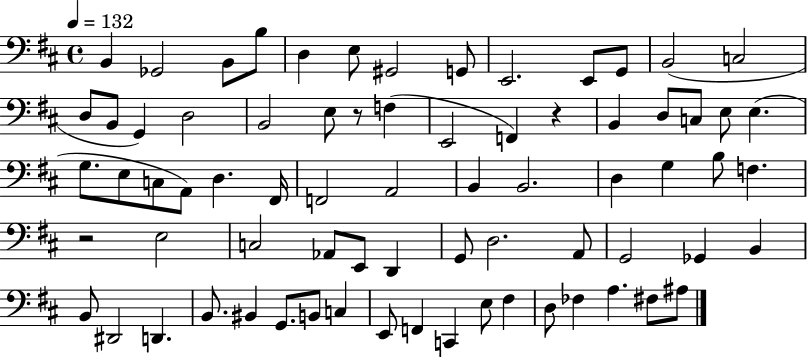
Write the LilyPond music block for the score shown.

{
  \clef bass
  \time 4/4
  \defaultTimeSignature
  \key d \major
  \tempo 4 = 132
  b,4 ges,2 b,8 b8 | d4 e8 gis,2 g,8 | e,2. e,8 g,8 | b,2( c2 | \break d8 b,8 g,4) d2 | b,2 e8 r8 f4( | e,2 f,4) r4 | b,4 d8 c8 e8 e4.( | \break g8. e8 c8 a,8) d4. fis,16 | f,2 a,2 | b,4 b,2. | d4 g4 b8 f4. | \break r2 e2 | c2 aes,8 e,8 d,4 | g,8 d2. a,8 | g,2 ges,4 b,4 | \break b,8 dis,2 d,4. | b,8. bis,4 g,8. b,8 c4 | e,8 f,4 c,4 e8 fis4 | d8 fes4 a4. fis8 ais8 | \break \bar "|."
}